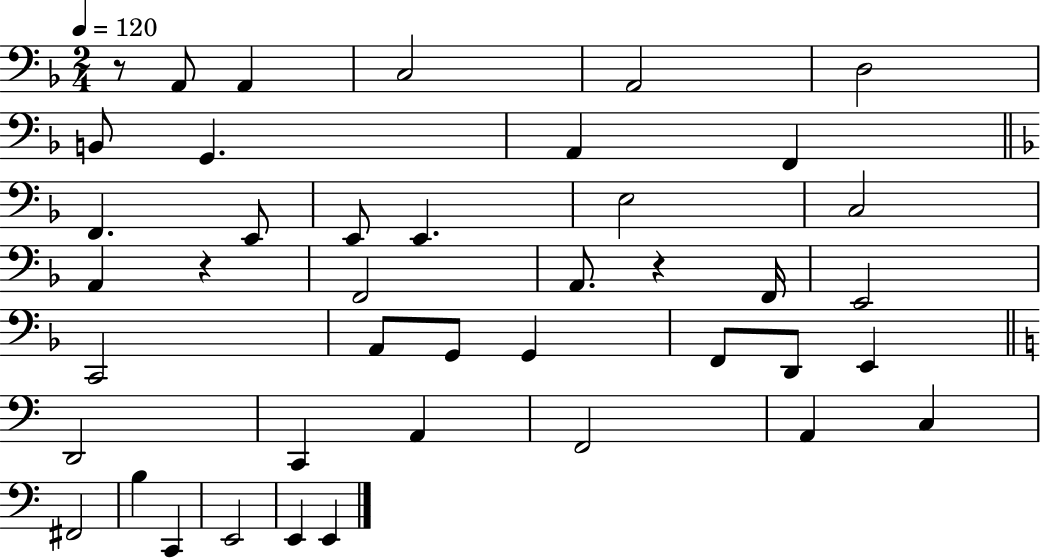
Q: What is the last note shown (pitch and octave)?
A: E2